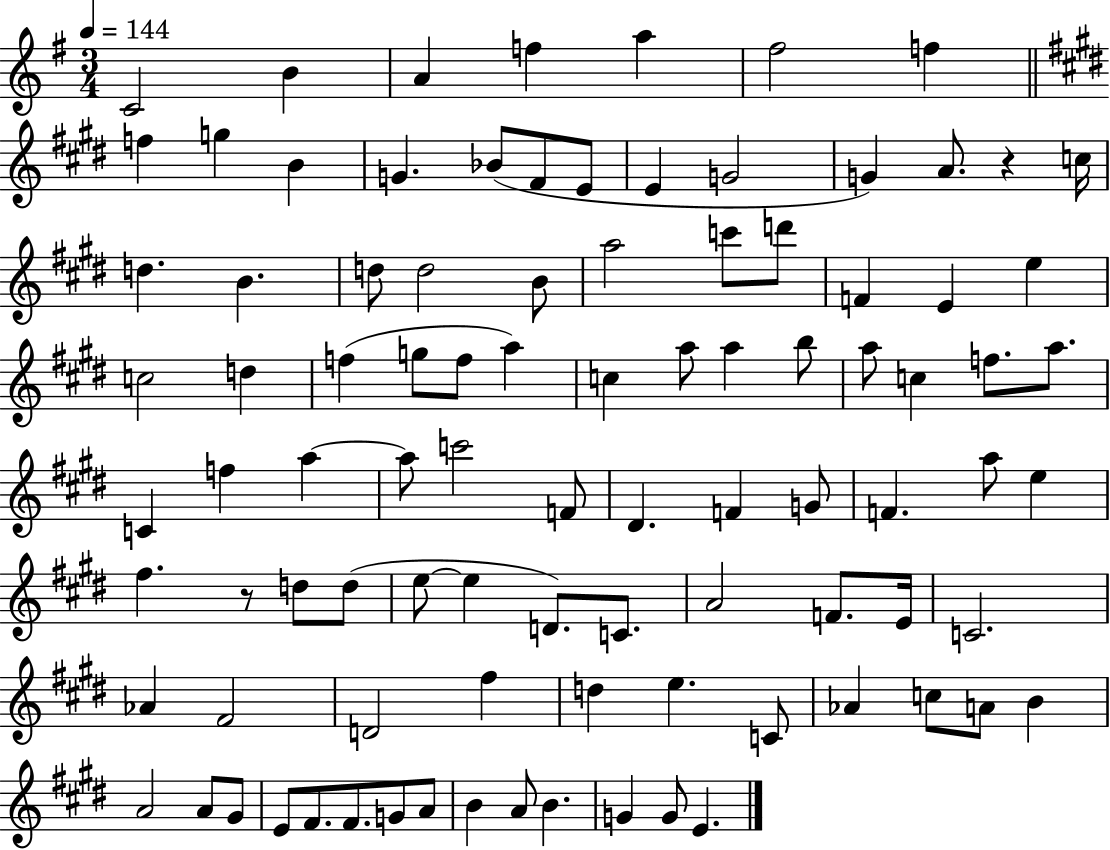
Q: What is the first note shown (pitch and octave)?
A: C4